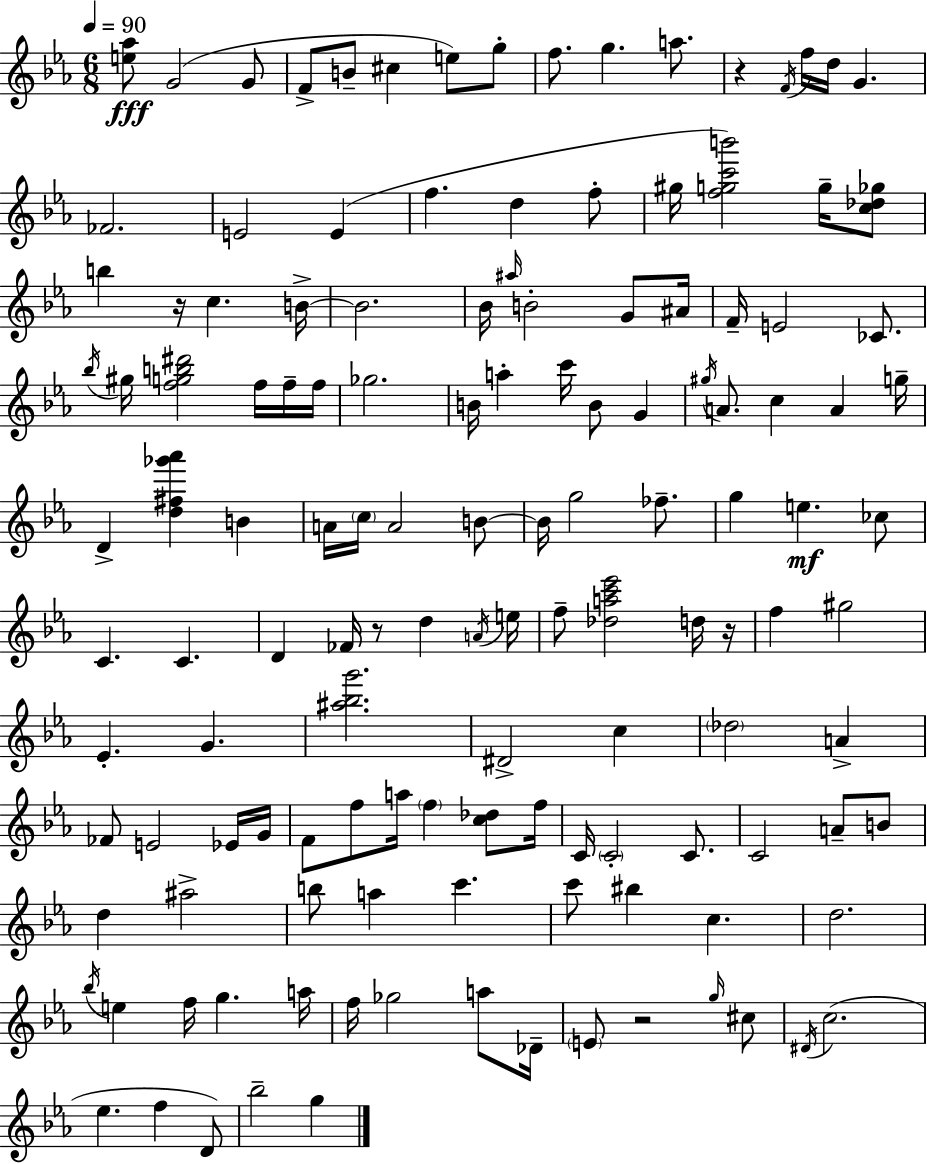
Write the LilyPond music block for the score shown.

{
  \clef treble
  \numericTimeSignature
  \time 6/8
  \key c \minor
  \tempo 4 = 90
  <e'' aes''>8\fff g'2( g'8 | f'8-> b'8-- cis''4 e''8) g''8-. | f''8. g''4. a''8. | r4 \acciaccatura { f'16 } f''16 d''16 g'4. | \break fes'2. | e'2 e'4( | f''4. d''4 f''8-. | gis''16 <f'' g'' c''' b'''>2) g''16-- <c'' des'' ges''>8 | \break b''4 r16 c''4. b'16->~ | b'2. | bes'16 \grace { ais''16 } b'2-. g'8 ais'16 | f'16-- e'2 ces'8. | \break \acciaccatura { bes''16 } gis''16 <f'' g'' b'' dis'''>2 f''16 f''16-- f''16 | ges''2. | b'16 a''4-. c'''16 b'8 g'4 | \acciaccatura { gis''16 } a'8. c''4 a'4 g''16-- | \break d'4-> <d'' fis'' ges''' aes'''>4 b'4 | a'16 \parenthesize c''16 a'2 b'8~ | b'16 g''2 fes''8.-- | g''4 e''4.\mf ces''8 | \break c'4. c'4. | d'4 fes'16 r8 d''4 \acciaccatura { a'16 } e''16 | f''8-- <des'' a'' c''' ees'''>2 d''16 r16 | f''4 gis''2 | \break ees'4.-. g'4. | <ais'' bes'' g'''>2. | dis'2-> c''4 | \parenthesize des''2 a'4-> | \break fes'8 e'2 ees'16 g'16 | f'8 f''8 a''16 \parenthesize f''4 <c'' des''>8 f''16 | c'16 \parenthesize c'2-. c'8. | c'2 a'8-- b'8 | \break d''4 ais''2-> | b''8 a''4 c'''4. | c'''8 bis''4 c''4. | d''2. | \break \acciaccatura { bes''16 } e''4 f''16 g''4. a''16 | f''16 ges''2 a''8 des'16-- | \parenthesize e'8 r2 \grace { g''16 } cis''8 | \acciaccatura { dis'16 } c''2.( | \break ees''4. f''4 d'8) | bes''2-- g''4 | \bar "|."
}